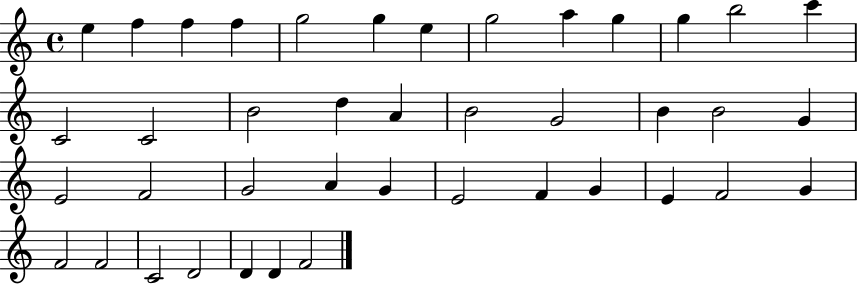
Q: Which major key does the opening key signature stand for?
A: C major